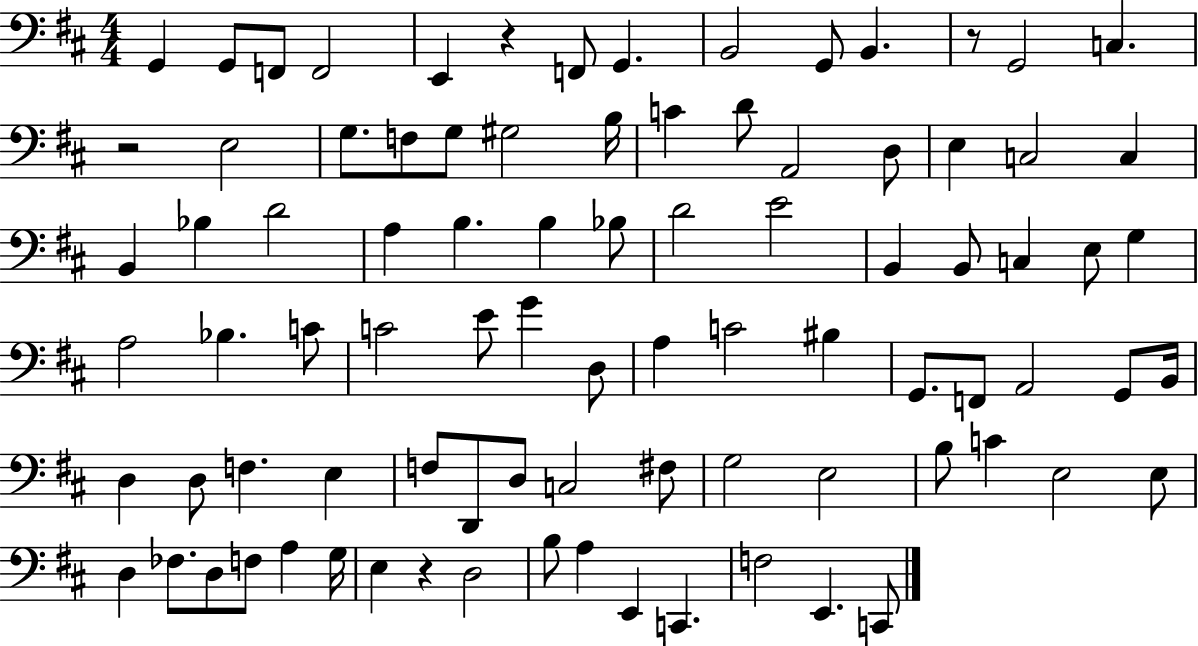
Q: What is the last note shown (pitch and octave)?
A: C2